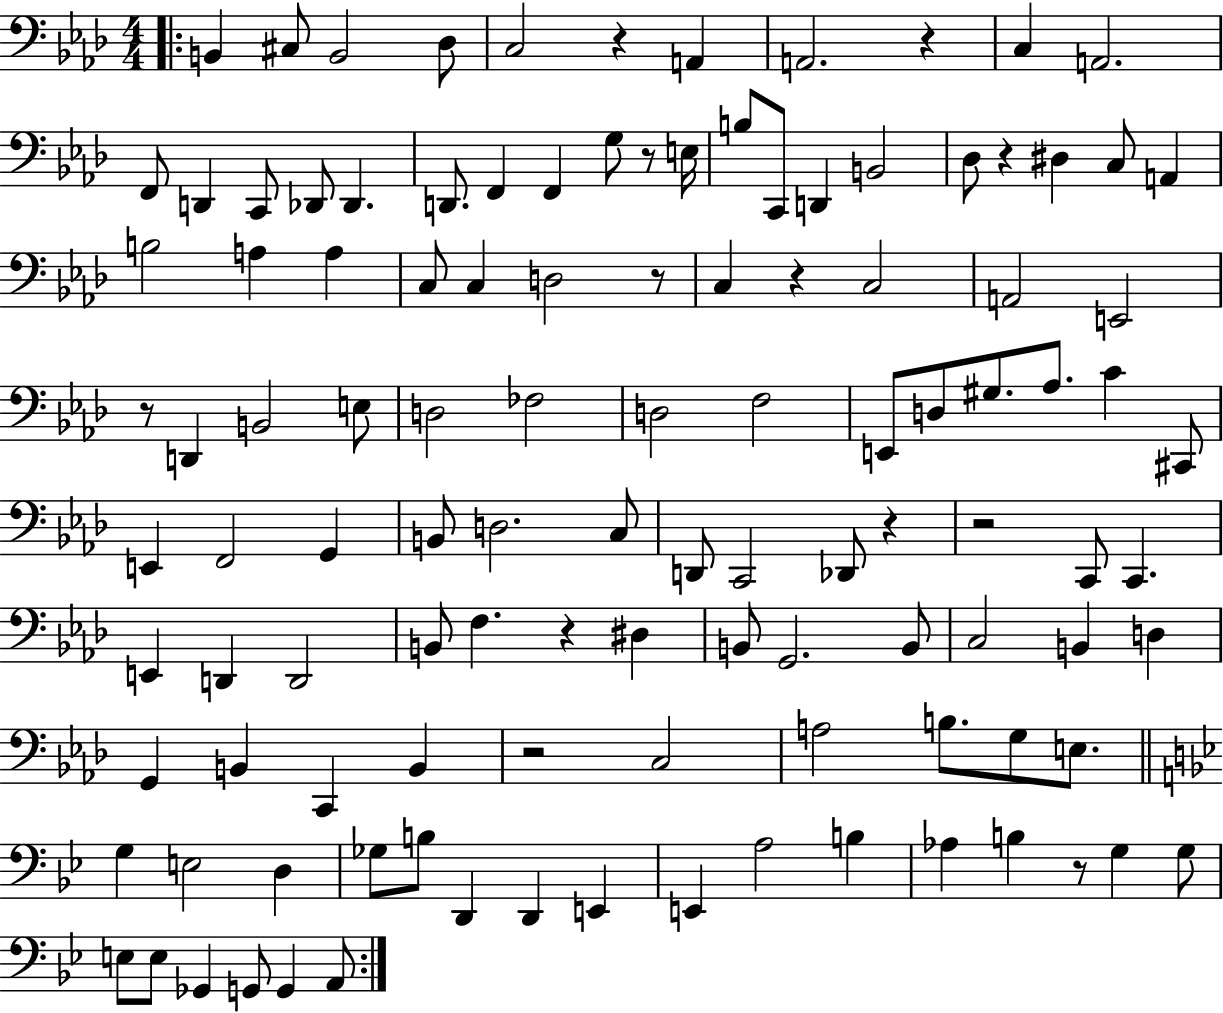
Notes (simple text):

B2/q C#3/e B2/h Db3/e C3/h R/q A2/q A2/h. R/q C3/q A2/h. F2/e D2/q C2/e Db2/e Db2/q. D2/e. F2/q F2/q G3/e R/e E3/s B3/e C2/e D2/q B2/h Db3/e R/q D#3/q C3/e A2/q B3/h A3/q A3/q C3/e C3/q D3/h R/e C3/q R/q C3/h A2/h E2/h R/e D2/q B2/h E3/e D3/h Fb3/h D3/h F3/h E2/e D3/e G#3/e. Ab3/e. C4/q C#2/e E2/q F2/h G2/q B2/e D3/h. C3/e D2/e C2/h Db2/e R/q R/h C2/e C2/q. E2/q D2/q D2/h B2/e F3/q. R/q D#3/q B2/e G2/h. B2/e C3/h B2/q D3/q G2/q B2/q C2/q B2/q R/h C3/h A3/h B3/e. G3/e E3/e. G3/q E3/h D3/q Gb3/e B3/e D2/q D2/q E2/q E2/q A3/h B3/q Ab3/q B3/q R/e G3/q G3/e E3/e E3/e Gb2/q G2/e G2/q A2/e